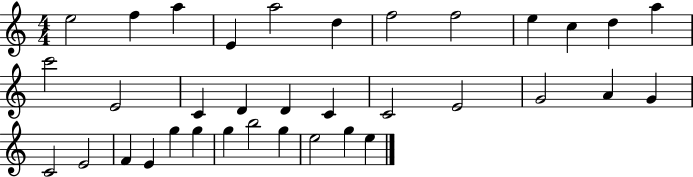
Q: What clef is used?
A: treble